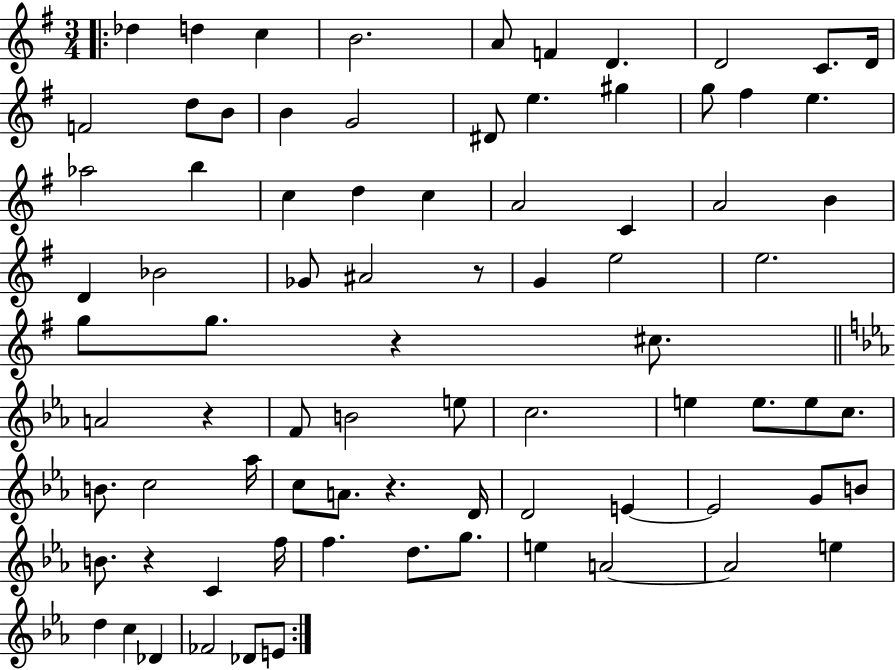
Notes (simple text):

Db5/q D5/q C5/q B4/h. A4/e F4/q D4/q. D4/h C4/e. D4/s F4/h D5/e B4/e B4/q G4/h D#4/e E5/q. G#5/q G5/e F#5/q E5/q. Ab5/h B5/q C5/q D5/q C5/q A4/h C4/q A4/h B4/q D4/q Bb4/h Gb4/e A#4/h R/e G4/q E5/h E5/h. G5/e G5/e. R/q C#5/e. A4/h R/q F4/e B4/h E5/e C5/h. E5/q E5/e. E5/e C5/e. B4/e. C5/h Ab5/s C5/e A4/e. R/q. D4/s D4/h E4/q E4/h G4/e B4/e B4/e. R/q C4/q F5/s F5/q. D5/e. G5/e. E5/q A4/h A4/h E5/q D5/q C5/q Db4/q Fb4/h Db4/e E4/e